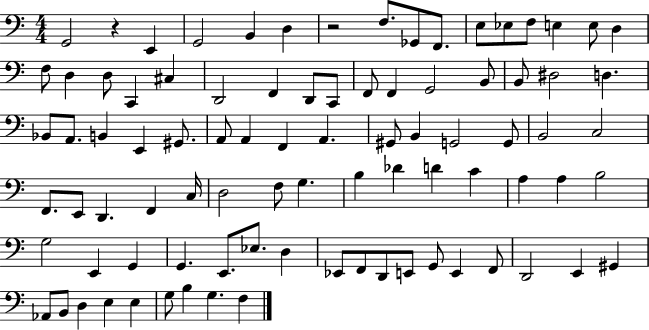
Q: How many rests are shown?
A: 2